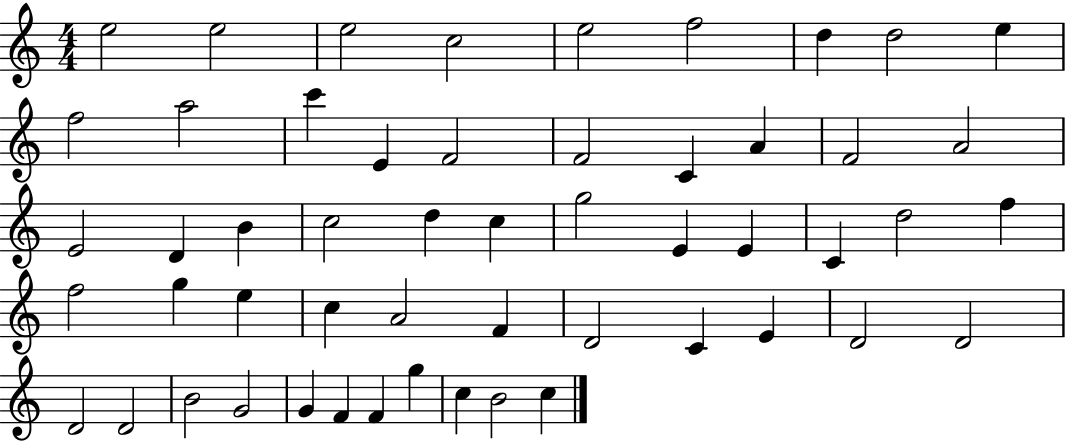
{
  \clef treble
  \numericTimeSignature
  \time 4/4
  \key c \major
  e''2 e''2 | e''2 c''2 | e''2 f''2 | d''4 d''2 e''4 | \break f''2 a''2 | c'''4 e'4 f'2 | f'2 c'4 a'4 | f'2 a'2 | \break e'2 d'4 b'4 | c''2 d''4 c''4 | g''2 e'4 e'4 | c'4 d''2 f''4 | \break f''2 g''4 e''4 | c''4 a'2 f'4 | d'2 c'4 e'4 | d'2 d'2 | \break d'2 d'2 | b'2 g'2 | g'4 f'4 f'4 g''4 | c''4 b'2 c''4 | \break \bar "|."
}